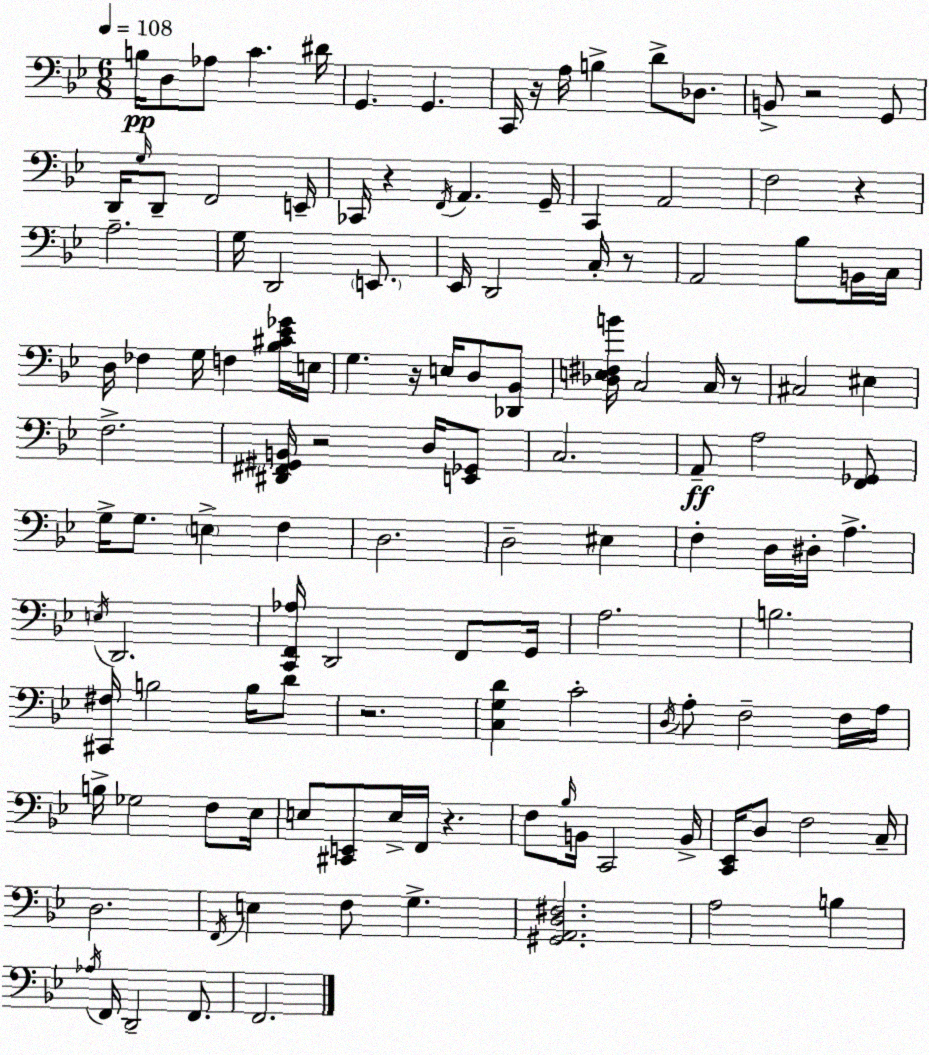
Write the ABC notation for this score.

X:1
T:
M:6/8
L:1/8
Q:1/4=108
K:Bb clef=bass
!pp!=B,/2 D, _A, C3 ^D/2 | G,,3 G,,3 | C,,/2 z/2 A,/2 !accent!=B,2 !accent!D _D,3/2 | !accent!=B,, z4 G,, |
D,,/2 {G,/2} !tenuto!D,, F,,4 !tenuto!=E,,/2 | _C,,/2 z2 {/F,,/2} A,,3 !tenuto!G,,/2 | C,,2 A,,4 | F,4 z2 |
!tenuto!A,6 | G,/2 D,,4 =E,,3/2 | E,,/2 D,,4 .C,/2 z | A,,4 B, =B,,/2 C,/2 |
D,/2 _F,2 G,/2 =F,2 [B,^CE_G]/2 =E,/2 | G,3 z/2 =E,/2 D, [_D,,B,,] | [_D,=E,^F,=B]/2 C,4 C,/2 z | ^C,4 ^E,2 |
!accent!F,6 | [^D,,^F,,^G,,=B,,]/2 z4 =D,/2 [=E,,_G,,] | C,6 | !ff!!tenuto!A,, A,4 [F,,_G,,] |
!accent!G,/2 G,3/2 !accent!=E,2 F,2 | D,6 | !tenuto!D,4 ^E,2 | .F,2 D,/2 .^D,/2 !accent!A,3 |
{/=E,/2} D,,6 | [C,,F,,_A,]/2 D,,4 F,, G,,/2 | A,6 | =B,6 |
[^C,,^F,]/2 =B,4 =B,/2 D | z6 | [C,G,D]2 .C4 | {/D,/2} .A, !tenuto!F,4 F,/2 A,/2 |
!accent!=B,/2 _G,4 F, E,/2 | =E, [^C,,=E,,] !accent!=E,/2 F,,/2 z3 | F, {B,/2} =B,,/2 C,,4 !accent!=B,,/2 | [C,,E,,]/2 D, F,4 !tenuto!C,/2 |
D,6 | {/F,,/2} =E,2 F, !accent!G,3 | [^G,,A,,D,^F,]6 | A,4 =B,2 |
{/_A,/2} F,,/2 !tenuto!D,,4 F,,3/2 | F,,6 |]